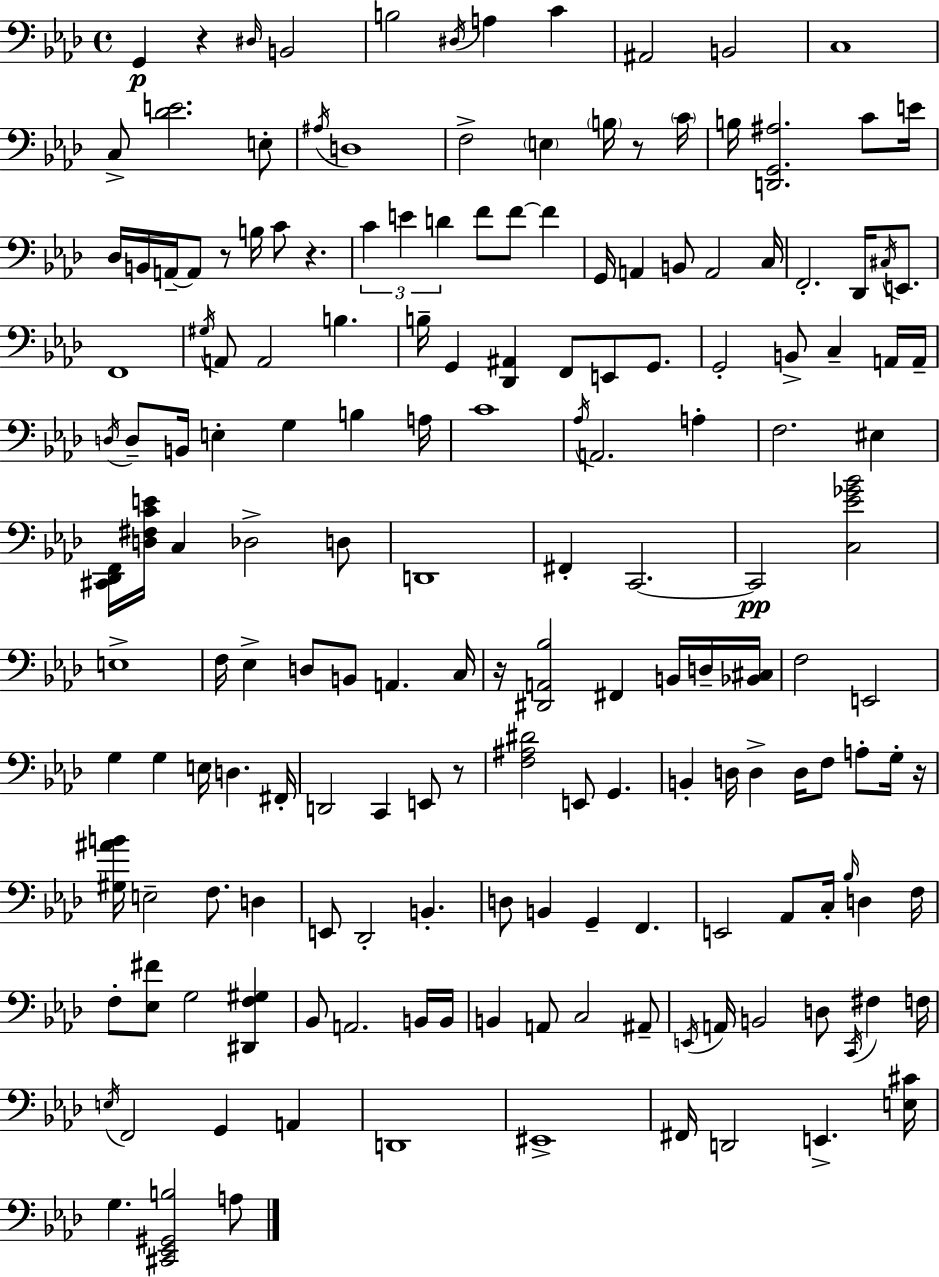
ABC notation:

X:1
T:
M:C
L:1/8
K:Fm clef=bass
!p!G,,2 z2 {^D,/2} =B,,4 | =B,4 {/^D,/2} =A,2 C2 | ^A,,4 =B,,4 | C,8 |
!accent!C, [D=E]6 .=E, | {/^A,/2} =D,8 | !accent!F,4 =E,2 =B,/2 z C/2 | =B,/2 [=D,,G,,^A,]6 C =E/2 |
D,/2 =B,,/2 !tenuto!=A,,/2- =A,, z =B,/2 C z3 | (3C2 =E2 =D2 F F- F2 | G,,/2 =A,,2 =B,, =A,,4 C,/2 | .F,,6 D,,/2 {/^C,/2} =E,,3/2 |
F,,8 | {/^G,/2} =A,, =A,,4 =B,3 | !tenuto!=B,/2 G,,2 [D,,^A,,]2 F,, =E,, G,,3/2 | .G,,4 !accent!=B,, !tenuto!C,2 =A,,/2 !tenuto!=A,,/2 |
{/=D,/2} !tenuto!=D, =B,,/2 .=E,2 G,2 =B,2 =A,/2 | C8 | {/A,/2} =A,,6 .=A,2 | F,6 ^E,2 |
[^C,,D,,F,,]/2 [=D,^F,=C=E]/2 =C,2 !accent!_D,4 =D, | =D,,8 | .^F,,2 C,,6- | !pp!C,,4 [C,E_GB]4 |
!accent!=E,8 | F,/2 !accent!E,2 =D, =B,, =A,,3 C,/2 | z/2 [^D,,=A,,B,]4 ^F,,2 =B,,/2 !tenuto!=D,/2 [_B,,^C,]/2 | F,4 =E,,4 |
G,2 G,2 =E,/2 =D,3 .^F,,/2 | =D,,4 C,,2 =E,, z | [F,^A,^D]4 =E,, G,,3 | .=B,,2 =D,/2 !accent!=D,2 =D,/2 F, .=A, .G,/2 z/2 |
[^G,^A=B]/2 !tenuto!=E,4 F,3/2 =D,2 | =E,, .D,,4 .=B,,3 | =D, =B,,2 !tenuto!G,,2 F,,3 | =E,,4 A,, .C,/2 {B,/2} =D,2 F,/2 |
.F, [E,^F] G,4 [^D,,=F,^G,]2 | B,, =A,,6 =B,,/2 =B,,/2 | =B,,2 =A,, C,4 !tenuto!^A,, | {/=E,,/2} =A,,/2 =B,,4 =D, {/C,,/2} ^F,2 =F,/2 |
{/=E,/2} F,,4 G,,2 =A,,2 | =D,,8 | !accent!^E,,8 | ^F,,/2 =D,,4 !accent!=E,,3 [=E,^C]/2 |
G,3 [^C,,E,,^G,,=B,]4 =A, |]